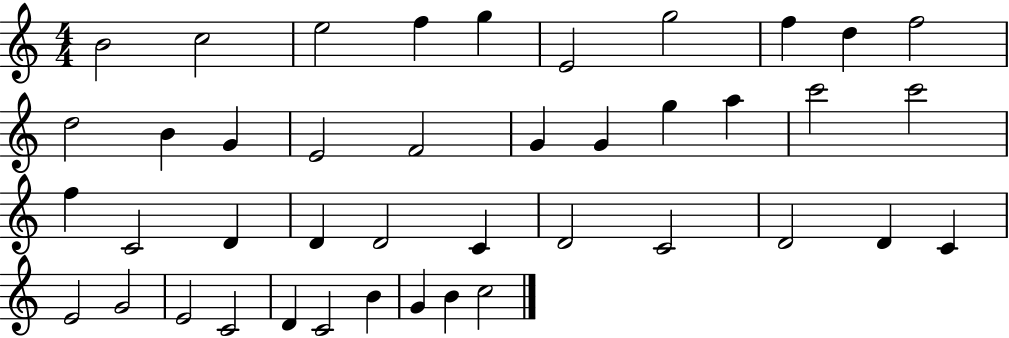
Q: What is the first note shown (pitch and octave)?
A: B4